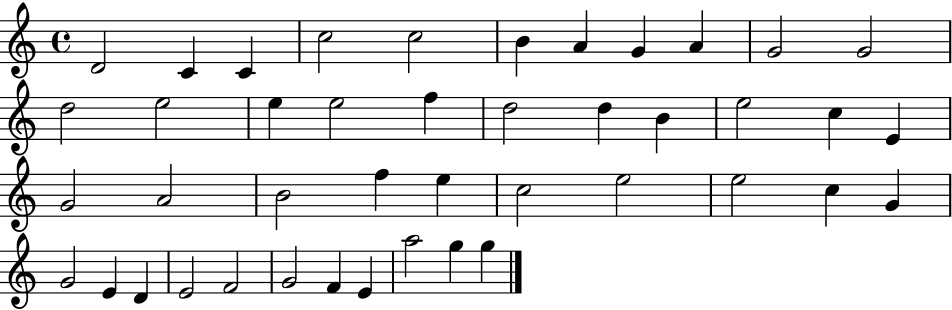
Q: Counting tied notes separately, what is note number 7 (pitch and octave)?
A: A4